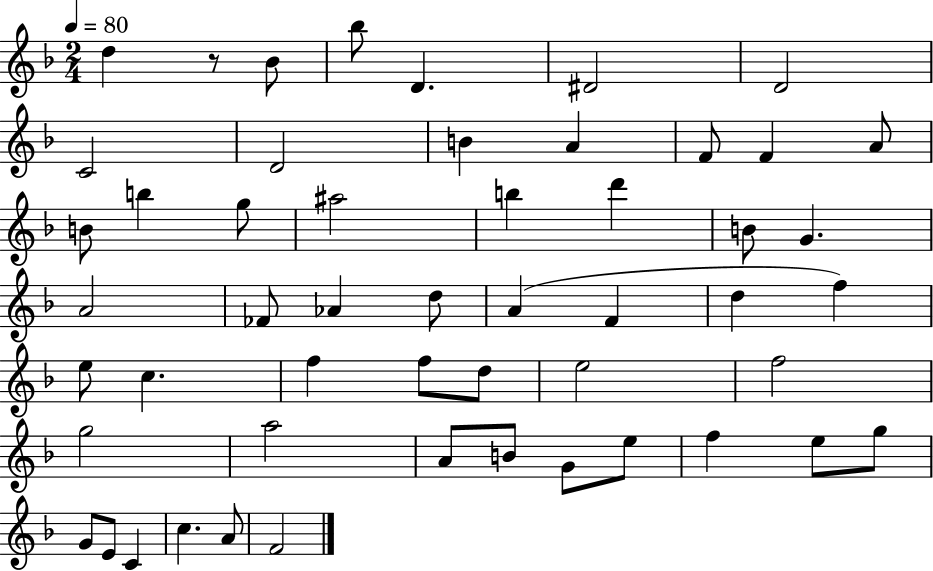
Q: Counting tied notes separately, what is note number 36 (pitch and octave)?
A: F5